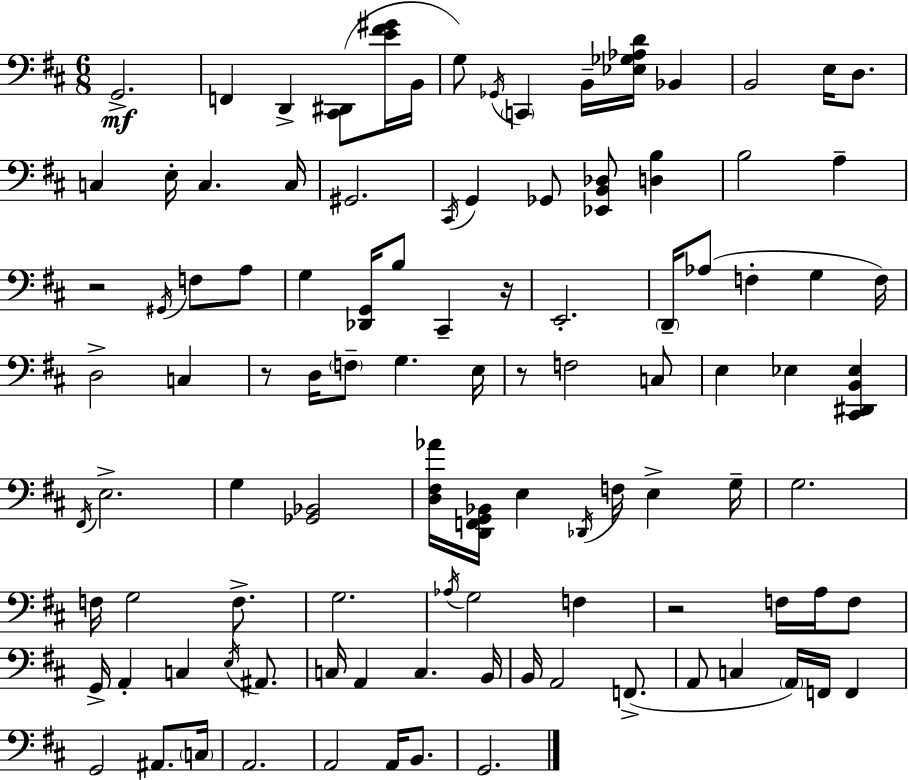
X:1
T:
M:6/8
L:1/8
K:D clef=bass
!mf!!accent!G,,6 | =F,,2 !accent!D,,2 ([C,,^D,,] [E^F^G]/2 B,,/2 | G,) {/_G,,/2} =C,,2 !tenuto!B,,/2 [_E,_G,_A,D]/2 _B,,2 | B,,4 E,/2 D,3/2 |
=C,2 .E,/2 =C,3 =C,/2 | ^G,,6 | {/C,,/2} G,,2 _G,, [_E,,B,,_D,] [=D,B,]2 | B,4 !tenuto!A,2 |
z4 {/^G,,/2} =F, A, | G,2 [_D,,G,,]/2 B, !tenuto!C,,2 z/2 | .E,,6 | !tenuto!D,,/2 (_A, .=F,2 G,2 =F,/2) |
!accent!D,4 =C,2 | z D,/2 !tenuto!=F, G,3 E,/2 | z =F,4 =C, | E,2 _E,2 [C,,^D,,B,,_E,]2 |
{/F,,/2} !accent!E,6 | G,2 [_G,,_B,,]4 | [D,F,_A]/2 [D,,=F,,G,,_B,,]/2 E,2 {/_D,,/2} =F,/2 !accent!E,2 !tenuto!G,/2 | G,6 |
=F,/2 G,4 !accent!=F,3/2 | G,6 | {/_A,/2} G,4 =F,2 | z4 =F,/2 A,/2 =F, |
!accent!G,,/2 .A,,2 =C,2 {/E,/2} ^A,,3/2 | =C,/2 A,,2 =C,3 B,,/2 | B,,/2 A,,4 (!accent!=F,,3/2 | A,, =C,2 A,,/2) =F,,/2 =F,,2 |
G,,4 ^A,,3/2 =C,/2 | A,,6 | A,,4 A,,/2 B,,3/2 | G,,6 |]